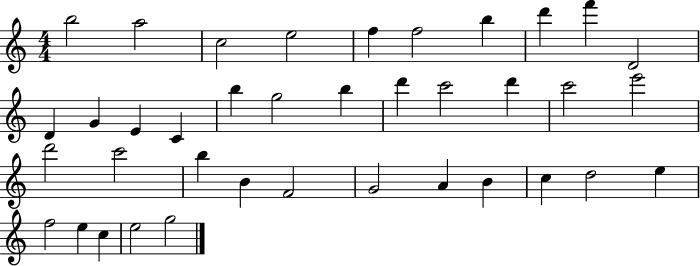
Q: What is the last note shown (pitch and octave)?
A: G5